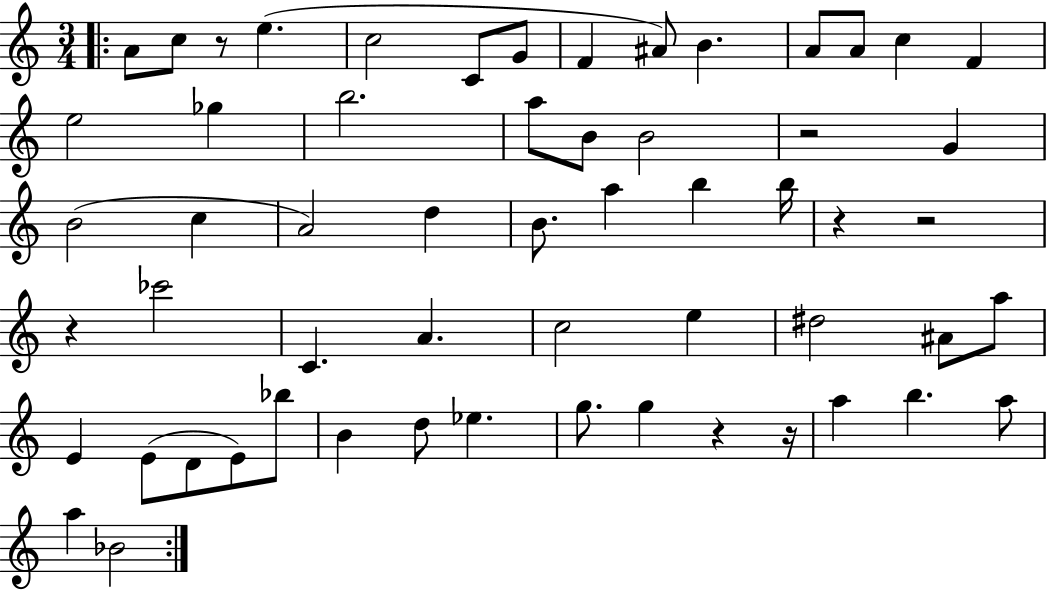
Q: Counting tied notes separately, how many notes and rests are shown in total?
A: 58